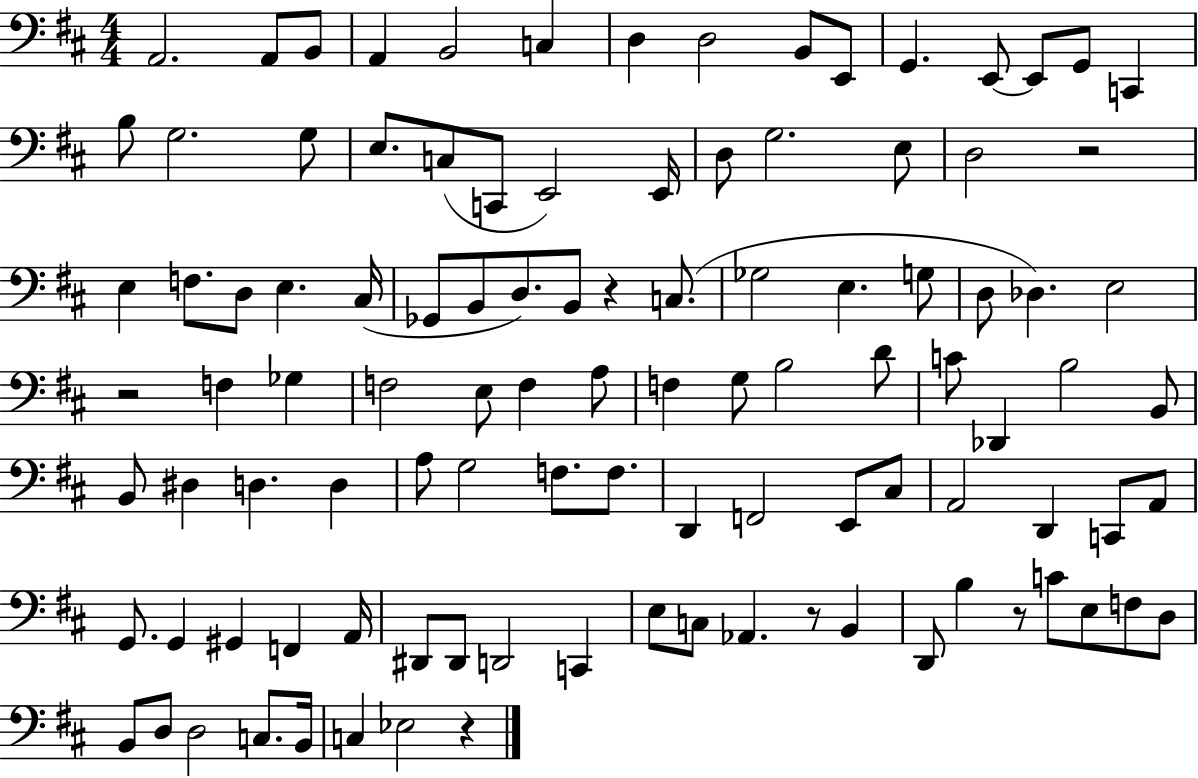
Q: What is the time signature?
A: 4/4